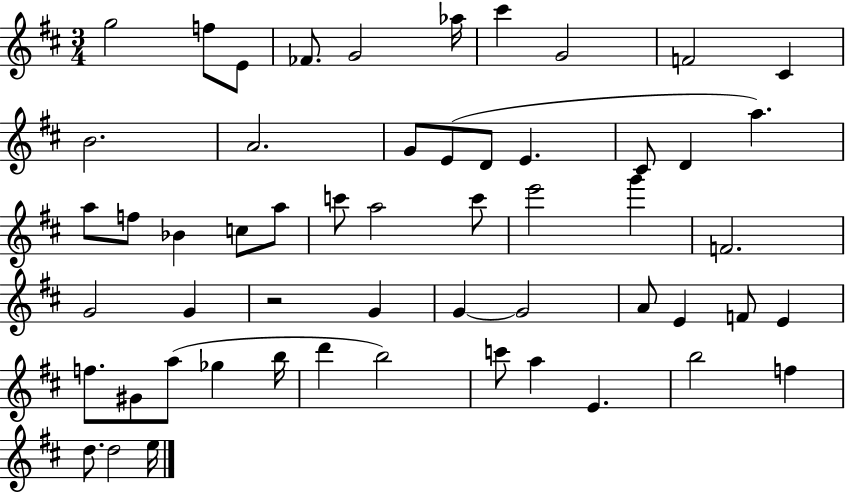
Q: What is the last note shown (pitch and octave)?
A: E5